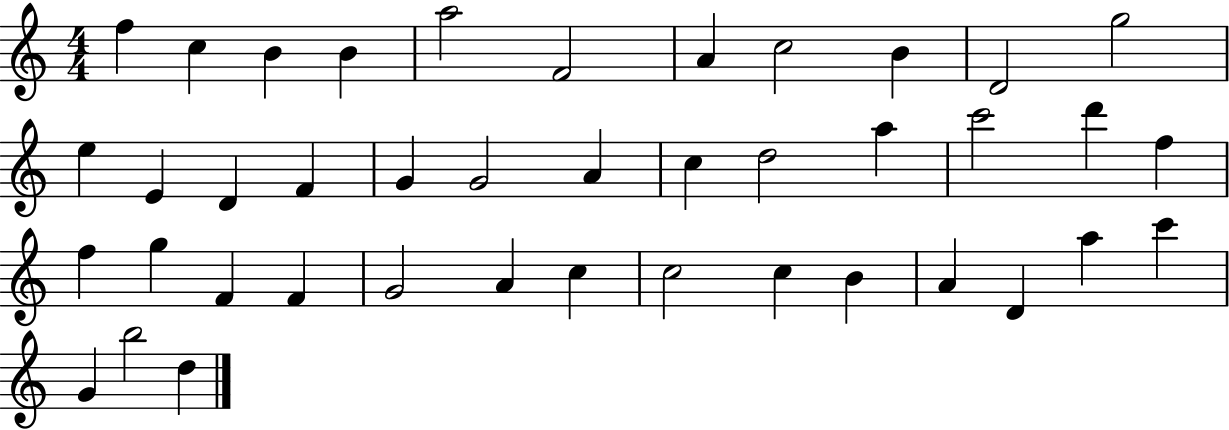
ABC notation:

X:1
T:
M:4/4
L:1/8
K:C
f2 c2 B2 B2 | a4 F4 | A2 c4 B2 | D4 g4 |
e2 E2 D2 F2 | G2 G4 A2 | c2 d4 a2 | c'4 d'2 f2 |
f2 g2 F2 F2 | G4 A2 c2 | c4 c2 B2 | A2 D2 a2 c'2 |
G2 b4 d2 |]